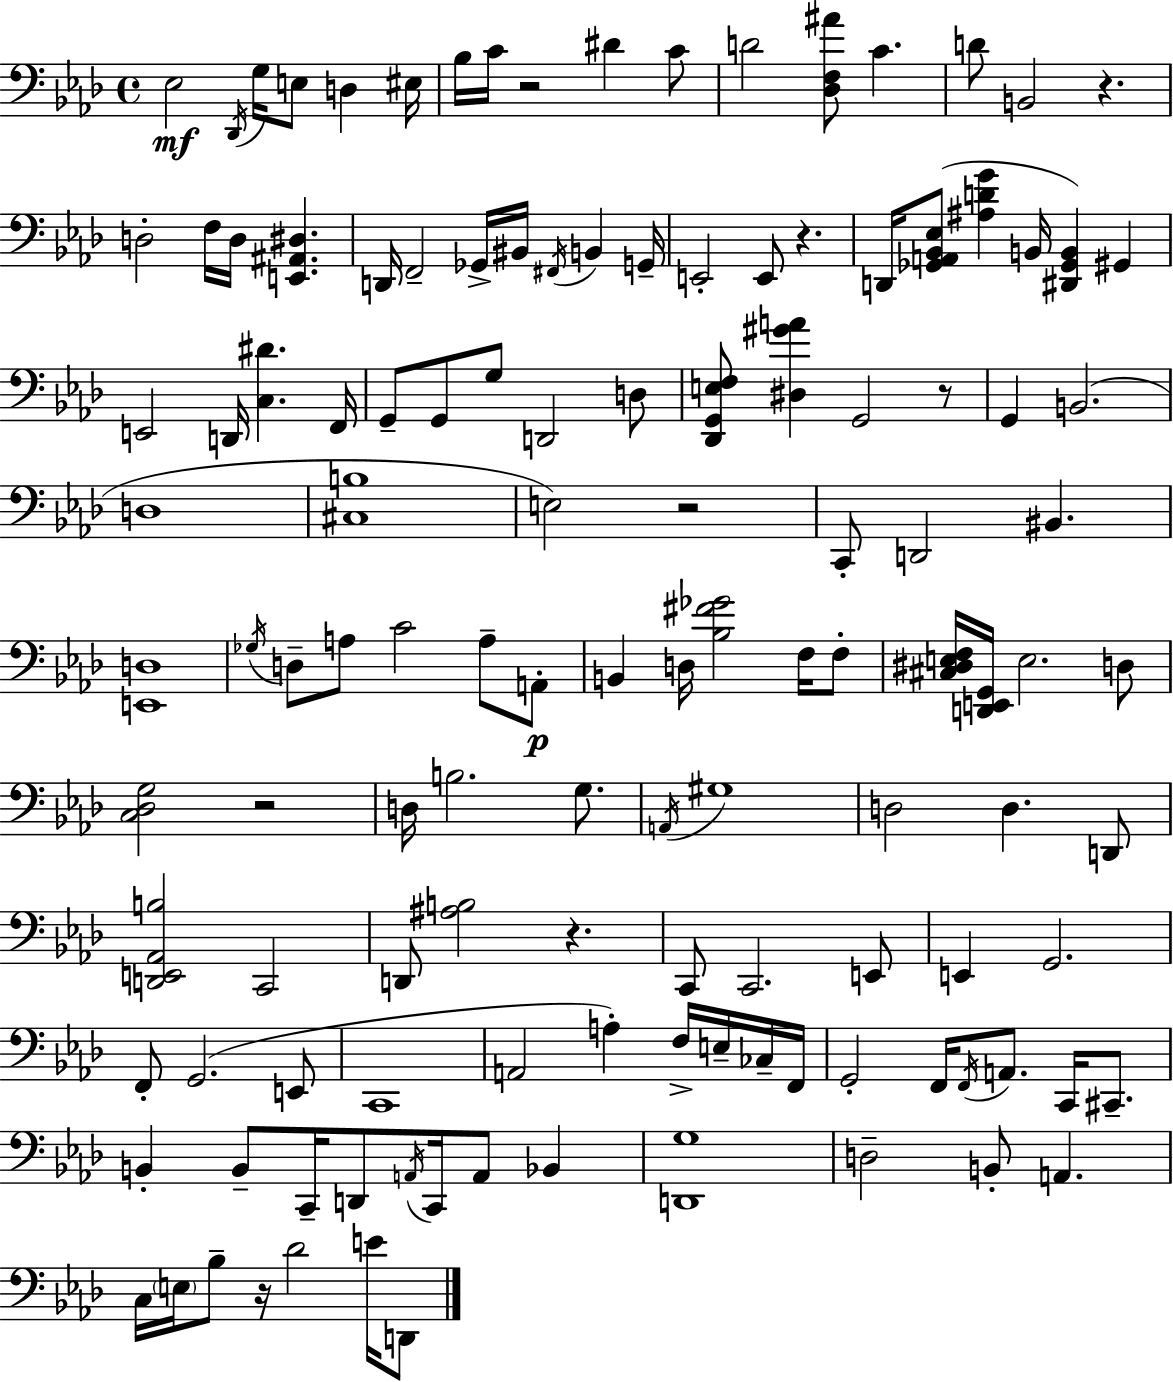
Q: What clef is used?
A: bass